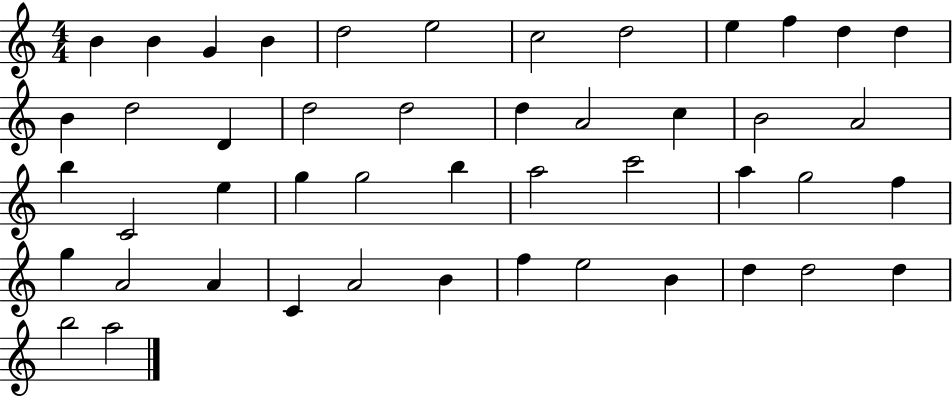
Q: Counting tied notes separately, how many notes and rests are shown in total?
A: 47